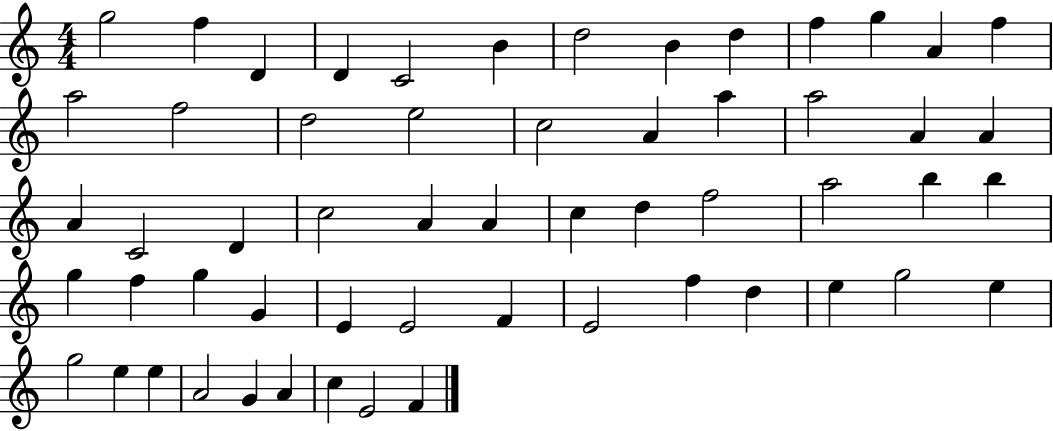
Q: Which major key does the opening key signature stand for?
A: C major